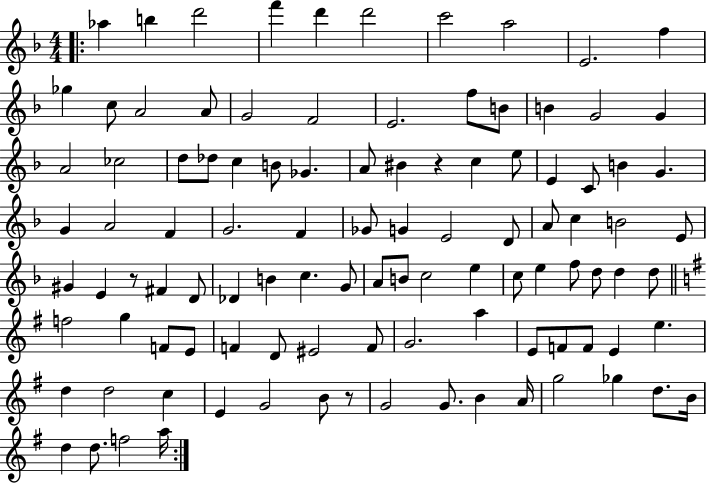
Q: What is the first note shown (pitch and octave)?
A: Ab5